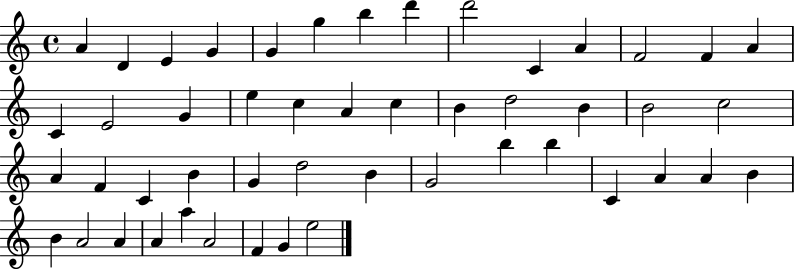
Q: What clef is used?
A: treble